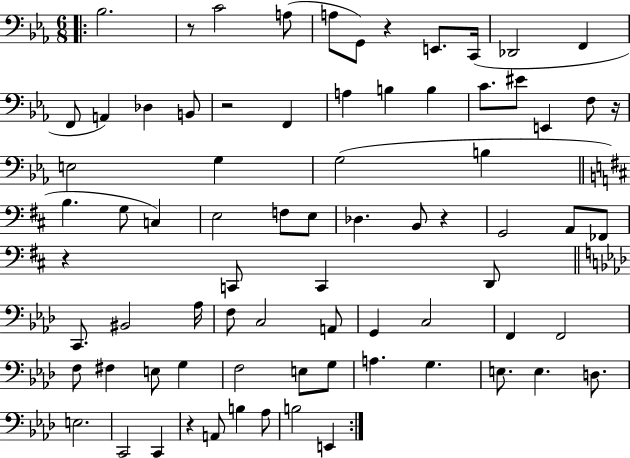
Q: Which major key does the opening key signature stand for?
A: Eb major